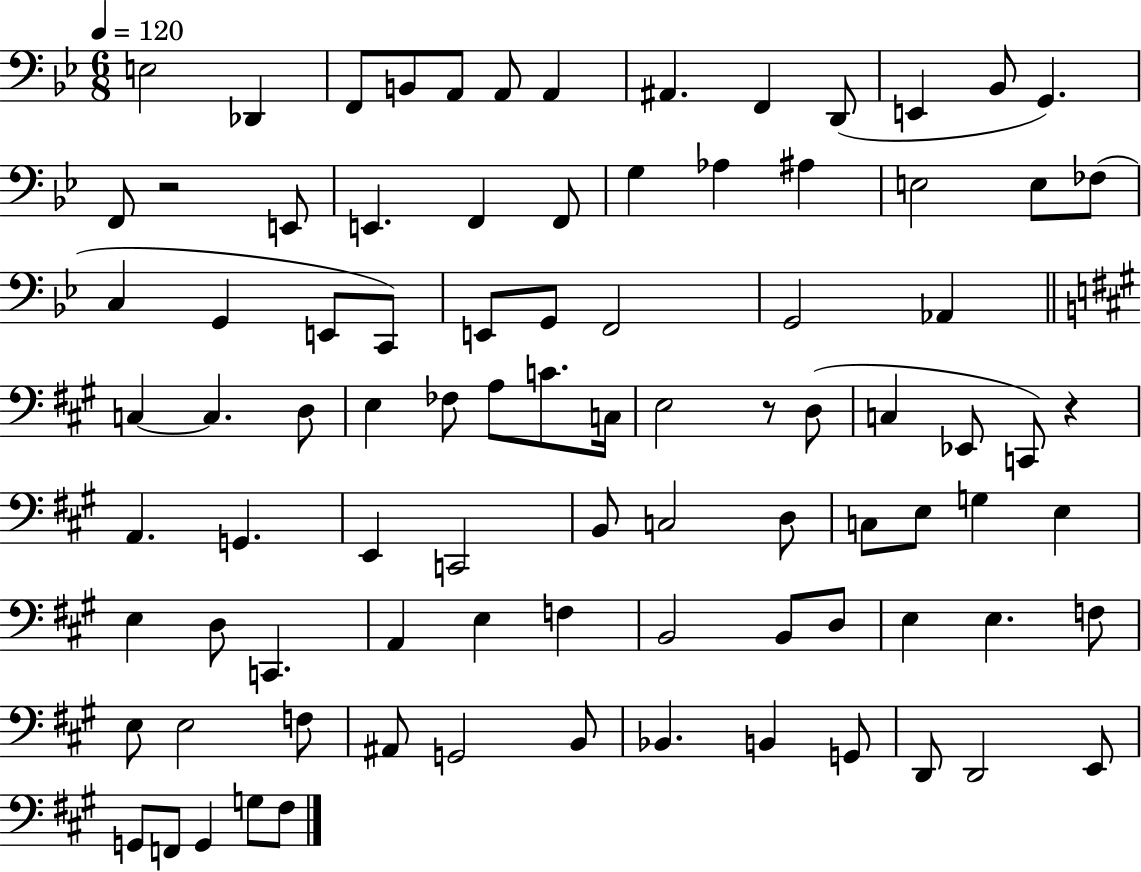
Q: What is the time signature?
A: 6/8